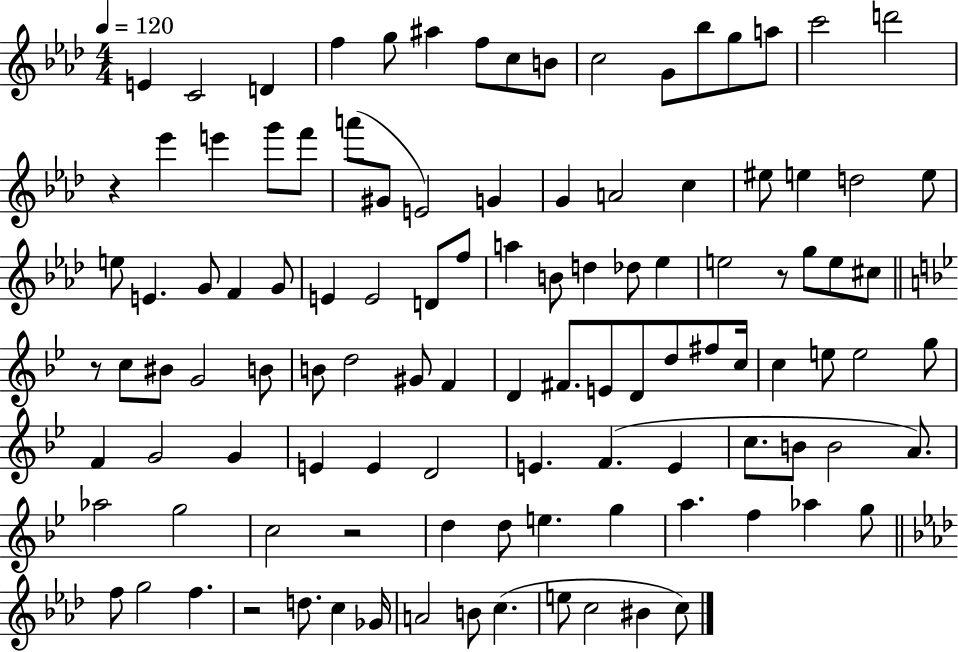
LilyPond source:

{
  \clef treble
  \numericTimeSignature
  \time 4/4
  \key aes \major
  \tempo 4 = 120
  e'4 c'2 d'4 | f''4 g''8 ais''4 f''8 c''8 b'8 | c''2 g'8 bes''8 g''8 a''8 | c'''2 d'''2 | \break r4 ees'''4 e'''4 g'''8 f'''8 | a'''8( gis'8 e'2) g'4 | g'4 a'2 c''4 | eis''8 e''4 d''2 e''8 | \break e''8 e'4. g'8 f'4 g'8 | e'4 e'2 d'8 f''8 | a''4 b'8 d''4 des''8 ees''4 | e''2 r8 g''8 e''8 cis''8 | \break \bar "||" \break \key bes \major r8 c''8 bis'8 g'2 b'8 | b'8 d''2 gis'8 f'4 | d'4 fis'8. e'8 d'8 d''8 fis''8 c''16 | c''4 e''8 e''2 g''8 | \break f'4 g'2 g'4 | e'4 e'4 d'2 | e'4. f'4.( e'4 | c''8. b'8 b'2 a'8.) | \break aes''2 g''2 | c''2 r2 | d''4 d''8 e''4. g''4 | a''4. f''4 aes''4 g''8 | \break \bar "||" \break \key aes \major f''8 g''2 f''4. | r2 d''8. c''4 ges'16 | a'2 b'8 c''4.( | e''8 c''2 bis'4 c''8) | \break \bar "|."
}